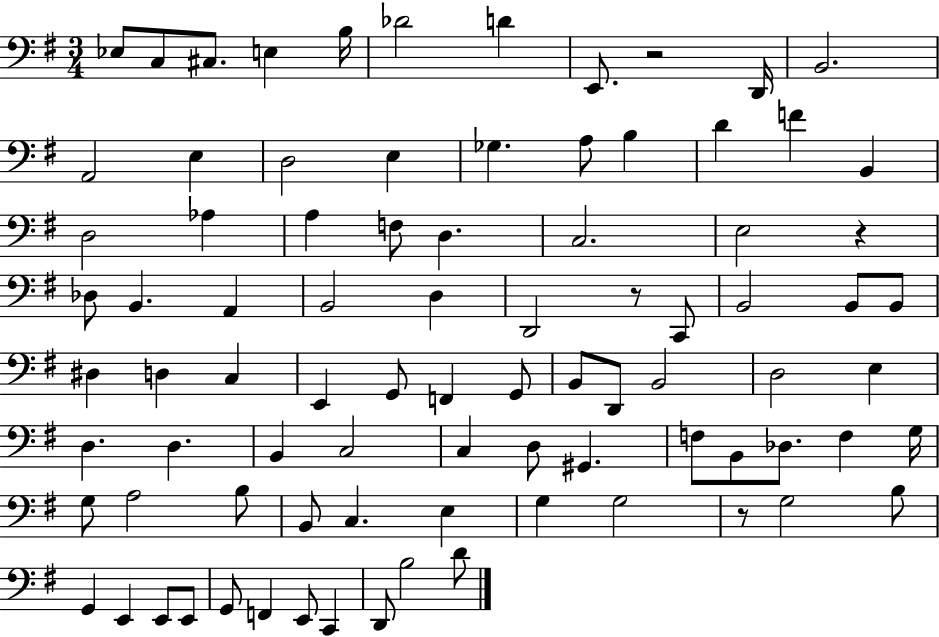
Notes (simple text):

Eb3/e C3/e C#3/e. E3/q B3/s Db4/h D4/q E2/e. R/h D2/s B2/h. A2/h E3/q D3/h E3/q Gb3/q. A3/e B3/q D4/q F4/q B2/q D3/h Ab3/q A3/q F3/e D3/q. C3/h. E3/h R/q Db3/e B2/q. A2/q B2/h D3/q D2/h R/e C2/e B2/h B2/e B2/e D#3/q D3/q C3/q E2/q G2/e F2/q G2/e B2/e D2/e B2/h D3/h E3/q D3/q. D3/q. B2/q C3/h C3/q D3/e G#2/q. F3/e B2/e Db3/e. F3/q G3/s G3/e A3/h B3/e B2/e C3/q. E3/q G3/q G3/h R/e G3/h B3/e G2/q E2/q E2/e E2/e G2/e F2/q E2/e C2/q D2/e B3/h D4/e